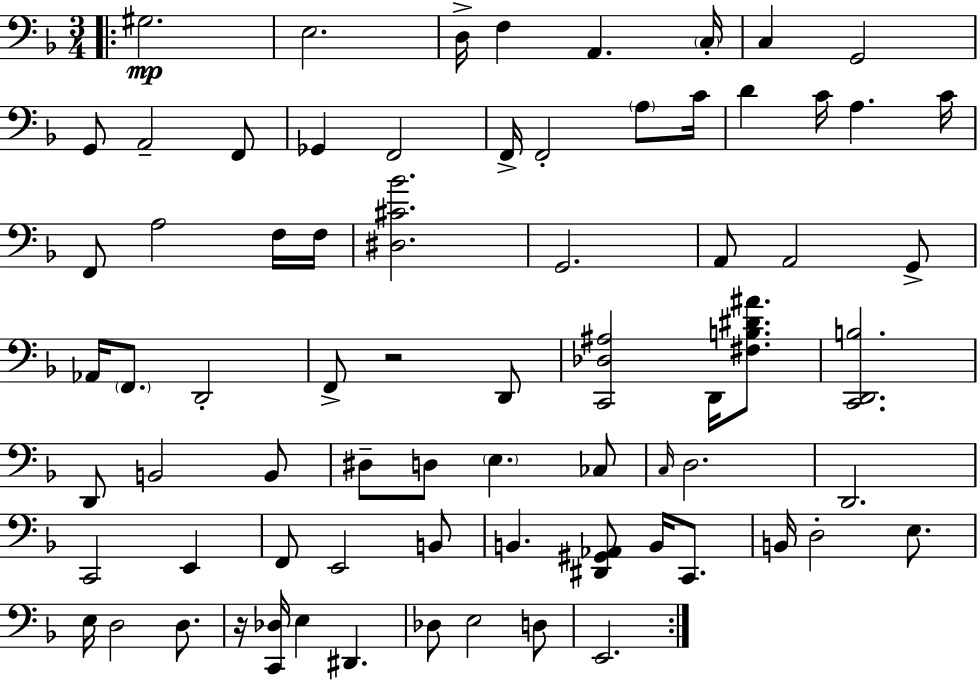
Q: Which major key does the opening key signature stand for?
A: F major